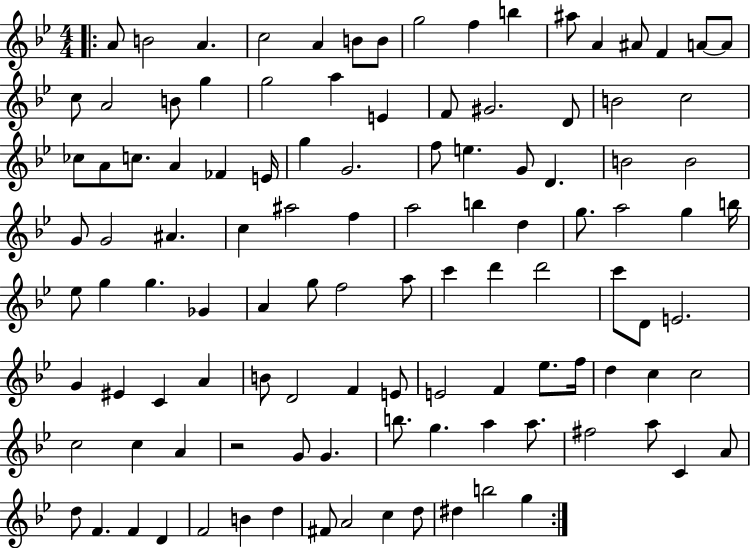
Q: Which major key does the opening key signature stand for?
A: Bb major